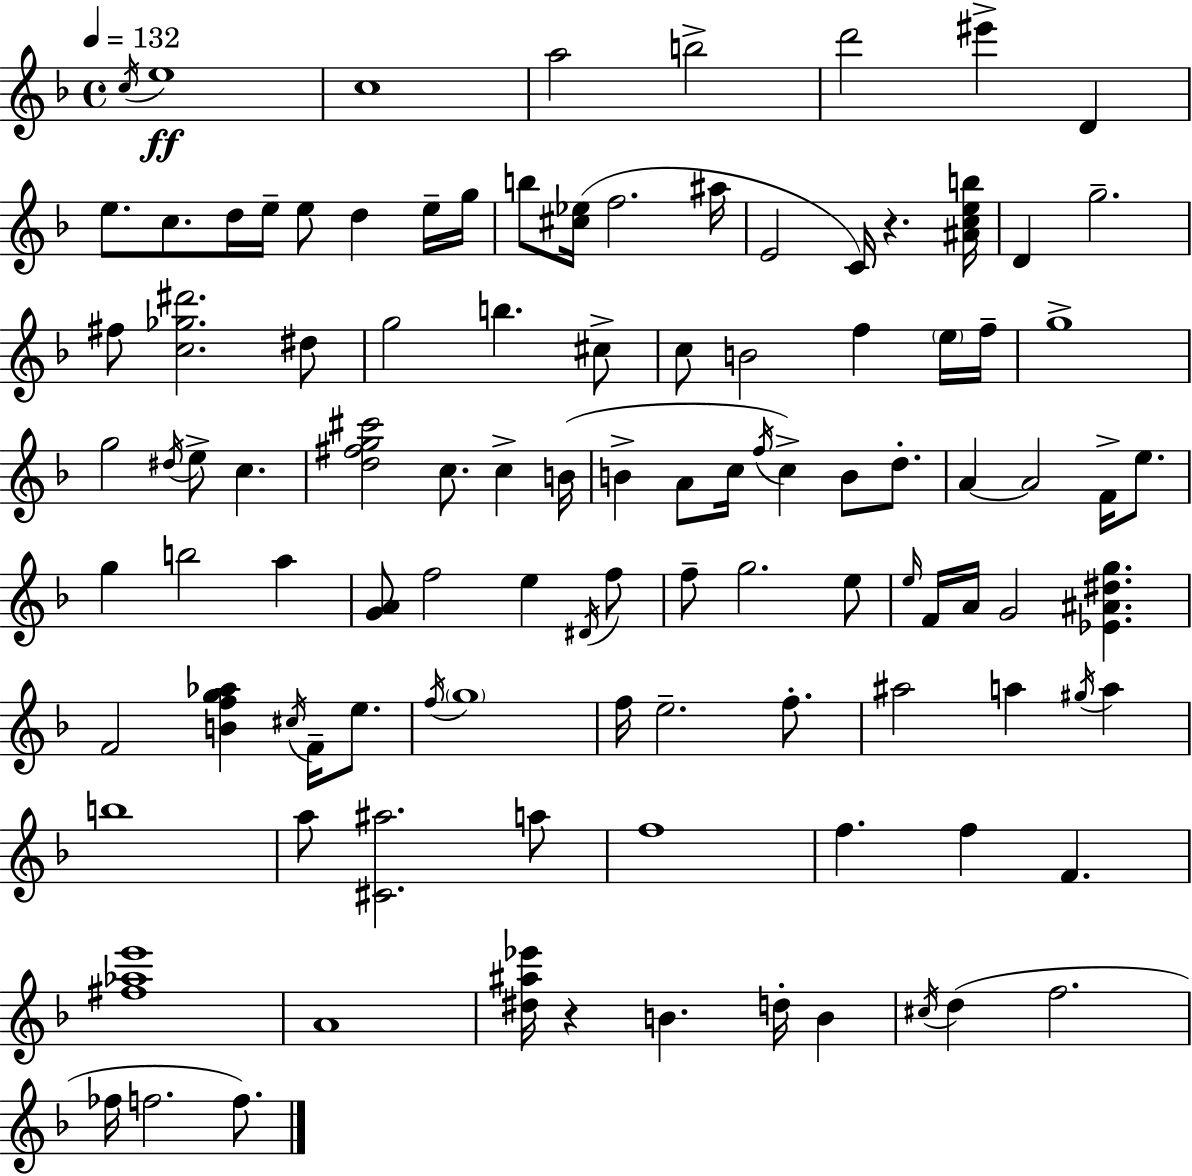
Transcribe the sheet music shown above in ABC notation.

X:1
T:
M:C
L:1/8
Q:1/4=132
K:Dm
{/c/2} !ff!e8 | c8 | a4 !accent!=b4 | d'4 !accent!^e'2 D2 |
e3/2 c3/2 d/2 !tenuto!e/2 e d2 !tenuto!e/2 g/2 | =b ([^c_e]/2 f6 ^a/2 | E4 C/2) z3 [^Ace=b]/2 | D2 !tenuto!g6 |
^f [c_g^d']6 ^d | g4 =b3 !accent!^c | c =B4 f2 e/2 !tenuto!f/2 | !accent!g8 |
g4 {/^d/2} !accent!e c3 | [d^fg^c']4 =c3/2 !accent!=c2 (=B/2 | !accent!=B2 A c/2 {/f/2} !accent!c2) =B .d3/2 | A2- A4 !accent!F/2 e3/2 |
g2 =b4 a2 | [GA] f4 e2 {/^D/2} f | !tenuto!f g6 e | {e/2} F/2 A/2 G4 [_E^A^dg]3 |
F4 [=Bfg_a]2 {/^c/2} !tenuto!F/2 e3/2 | {/f/2} g8 | f/2 !tenuto!e6 .f3/2 | ^a4 =a2 {/^g/2} =a2 |
=b8 | a [^C^a]6 =a | f8 | f3 f2 F3 |
[^f_ae']8 | A8 | [^d^a_e']/2 z2 =B3 .=d/2 =B2 | {/^c/2} (d2 f6 |
_f/2 =f6 =f3/2) |]